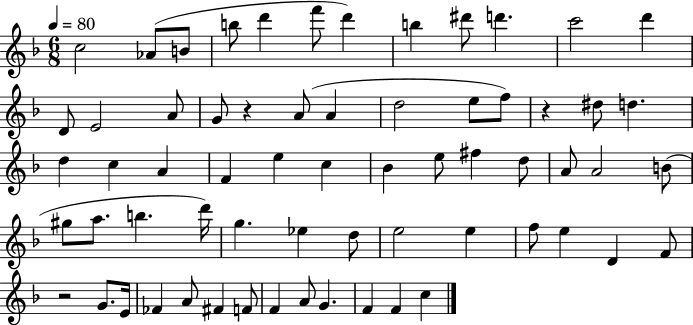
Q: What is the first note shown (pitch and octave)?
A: C5